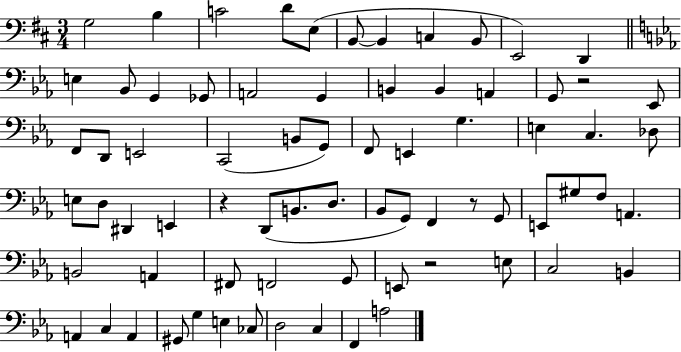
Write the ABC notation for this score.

X:1
T:
M:3/4
L:1/8
K:D clef=bass
G,4 B,2 | =C4 D (E, | B,,- B,,2 =C,2 B,, | E,,4) D,,2 ||
K:Eb clef=bass
=E,2 B,, G,,2 _G,, | =A,,4 G,,2 | =B,,2 =B,,2 =A,,2 | G,, z4 E,, |
F,, D,, =E,,4 | (C,,4 =B,, G,,) | F,, =E,,2 G,3 | =E,2 C,3 _D, |
=E, D, ^D,,2 =E,,2 | z2 (D,, =B,,3/2 D,3/2 | B,, G,,) F,,2 z G,, | =E,, ^G, F, =A,,3 |
=B,,4 =A,,2 | ^F,, =F,,4 G,, | =E,, z4 =E, | C,4 =B,,2 |
=A,,2 C,2 =A,,2 | ^G,, =G,2 =E,2 _C, | D,4 C,2 | F,,2 =A,4 |]